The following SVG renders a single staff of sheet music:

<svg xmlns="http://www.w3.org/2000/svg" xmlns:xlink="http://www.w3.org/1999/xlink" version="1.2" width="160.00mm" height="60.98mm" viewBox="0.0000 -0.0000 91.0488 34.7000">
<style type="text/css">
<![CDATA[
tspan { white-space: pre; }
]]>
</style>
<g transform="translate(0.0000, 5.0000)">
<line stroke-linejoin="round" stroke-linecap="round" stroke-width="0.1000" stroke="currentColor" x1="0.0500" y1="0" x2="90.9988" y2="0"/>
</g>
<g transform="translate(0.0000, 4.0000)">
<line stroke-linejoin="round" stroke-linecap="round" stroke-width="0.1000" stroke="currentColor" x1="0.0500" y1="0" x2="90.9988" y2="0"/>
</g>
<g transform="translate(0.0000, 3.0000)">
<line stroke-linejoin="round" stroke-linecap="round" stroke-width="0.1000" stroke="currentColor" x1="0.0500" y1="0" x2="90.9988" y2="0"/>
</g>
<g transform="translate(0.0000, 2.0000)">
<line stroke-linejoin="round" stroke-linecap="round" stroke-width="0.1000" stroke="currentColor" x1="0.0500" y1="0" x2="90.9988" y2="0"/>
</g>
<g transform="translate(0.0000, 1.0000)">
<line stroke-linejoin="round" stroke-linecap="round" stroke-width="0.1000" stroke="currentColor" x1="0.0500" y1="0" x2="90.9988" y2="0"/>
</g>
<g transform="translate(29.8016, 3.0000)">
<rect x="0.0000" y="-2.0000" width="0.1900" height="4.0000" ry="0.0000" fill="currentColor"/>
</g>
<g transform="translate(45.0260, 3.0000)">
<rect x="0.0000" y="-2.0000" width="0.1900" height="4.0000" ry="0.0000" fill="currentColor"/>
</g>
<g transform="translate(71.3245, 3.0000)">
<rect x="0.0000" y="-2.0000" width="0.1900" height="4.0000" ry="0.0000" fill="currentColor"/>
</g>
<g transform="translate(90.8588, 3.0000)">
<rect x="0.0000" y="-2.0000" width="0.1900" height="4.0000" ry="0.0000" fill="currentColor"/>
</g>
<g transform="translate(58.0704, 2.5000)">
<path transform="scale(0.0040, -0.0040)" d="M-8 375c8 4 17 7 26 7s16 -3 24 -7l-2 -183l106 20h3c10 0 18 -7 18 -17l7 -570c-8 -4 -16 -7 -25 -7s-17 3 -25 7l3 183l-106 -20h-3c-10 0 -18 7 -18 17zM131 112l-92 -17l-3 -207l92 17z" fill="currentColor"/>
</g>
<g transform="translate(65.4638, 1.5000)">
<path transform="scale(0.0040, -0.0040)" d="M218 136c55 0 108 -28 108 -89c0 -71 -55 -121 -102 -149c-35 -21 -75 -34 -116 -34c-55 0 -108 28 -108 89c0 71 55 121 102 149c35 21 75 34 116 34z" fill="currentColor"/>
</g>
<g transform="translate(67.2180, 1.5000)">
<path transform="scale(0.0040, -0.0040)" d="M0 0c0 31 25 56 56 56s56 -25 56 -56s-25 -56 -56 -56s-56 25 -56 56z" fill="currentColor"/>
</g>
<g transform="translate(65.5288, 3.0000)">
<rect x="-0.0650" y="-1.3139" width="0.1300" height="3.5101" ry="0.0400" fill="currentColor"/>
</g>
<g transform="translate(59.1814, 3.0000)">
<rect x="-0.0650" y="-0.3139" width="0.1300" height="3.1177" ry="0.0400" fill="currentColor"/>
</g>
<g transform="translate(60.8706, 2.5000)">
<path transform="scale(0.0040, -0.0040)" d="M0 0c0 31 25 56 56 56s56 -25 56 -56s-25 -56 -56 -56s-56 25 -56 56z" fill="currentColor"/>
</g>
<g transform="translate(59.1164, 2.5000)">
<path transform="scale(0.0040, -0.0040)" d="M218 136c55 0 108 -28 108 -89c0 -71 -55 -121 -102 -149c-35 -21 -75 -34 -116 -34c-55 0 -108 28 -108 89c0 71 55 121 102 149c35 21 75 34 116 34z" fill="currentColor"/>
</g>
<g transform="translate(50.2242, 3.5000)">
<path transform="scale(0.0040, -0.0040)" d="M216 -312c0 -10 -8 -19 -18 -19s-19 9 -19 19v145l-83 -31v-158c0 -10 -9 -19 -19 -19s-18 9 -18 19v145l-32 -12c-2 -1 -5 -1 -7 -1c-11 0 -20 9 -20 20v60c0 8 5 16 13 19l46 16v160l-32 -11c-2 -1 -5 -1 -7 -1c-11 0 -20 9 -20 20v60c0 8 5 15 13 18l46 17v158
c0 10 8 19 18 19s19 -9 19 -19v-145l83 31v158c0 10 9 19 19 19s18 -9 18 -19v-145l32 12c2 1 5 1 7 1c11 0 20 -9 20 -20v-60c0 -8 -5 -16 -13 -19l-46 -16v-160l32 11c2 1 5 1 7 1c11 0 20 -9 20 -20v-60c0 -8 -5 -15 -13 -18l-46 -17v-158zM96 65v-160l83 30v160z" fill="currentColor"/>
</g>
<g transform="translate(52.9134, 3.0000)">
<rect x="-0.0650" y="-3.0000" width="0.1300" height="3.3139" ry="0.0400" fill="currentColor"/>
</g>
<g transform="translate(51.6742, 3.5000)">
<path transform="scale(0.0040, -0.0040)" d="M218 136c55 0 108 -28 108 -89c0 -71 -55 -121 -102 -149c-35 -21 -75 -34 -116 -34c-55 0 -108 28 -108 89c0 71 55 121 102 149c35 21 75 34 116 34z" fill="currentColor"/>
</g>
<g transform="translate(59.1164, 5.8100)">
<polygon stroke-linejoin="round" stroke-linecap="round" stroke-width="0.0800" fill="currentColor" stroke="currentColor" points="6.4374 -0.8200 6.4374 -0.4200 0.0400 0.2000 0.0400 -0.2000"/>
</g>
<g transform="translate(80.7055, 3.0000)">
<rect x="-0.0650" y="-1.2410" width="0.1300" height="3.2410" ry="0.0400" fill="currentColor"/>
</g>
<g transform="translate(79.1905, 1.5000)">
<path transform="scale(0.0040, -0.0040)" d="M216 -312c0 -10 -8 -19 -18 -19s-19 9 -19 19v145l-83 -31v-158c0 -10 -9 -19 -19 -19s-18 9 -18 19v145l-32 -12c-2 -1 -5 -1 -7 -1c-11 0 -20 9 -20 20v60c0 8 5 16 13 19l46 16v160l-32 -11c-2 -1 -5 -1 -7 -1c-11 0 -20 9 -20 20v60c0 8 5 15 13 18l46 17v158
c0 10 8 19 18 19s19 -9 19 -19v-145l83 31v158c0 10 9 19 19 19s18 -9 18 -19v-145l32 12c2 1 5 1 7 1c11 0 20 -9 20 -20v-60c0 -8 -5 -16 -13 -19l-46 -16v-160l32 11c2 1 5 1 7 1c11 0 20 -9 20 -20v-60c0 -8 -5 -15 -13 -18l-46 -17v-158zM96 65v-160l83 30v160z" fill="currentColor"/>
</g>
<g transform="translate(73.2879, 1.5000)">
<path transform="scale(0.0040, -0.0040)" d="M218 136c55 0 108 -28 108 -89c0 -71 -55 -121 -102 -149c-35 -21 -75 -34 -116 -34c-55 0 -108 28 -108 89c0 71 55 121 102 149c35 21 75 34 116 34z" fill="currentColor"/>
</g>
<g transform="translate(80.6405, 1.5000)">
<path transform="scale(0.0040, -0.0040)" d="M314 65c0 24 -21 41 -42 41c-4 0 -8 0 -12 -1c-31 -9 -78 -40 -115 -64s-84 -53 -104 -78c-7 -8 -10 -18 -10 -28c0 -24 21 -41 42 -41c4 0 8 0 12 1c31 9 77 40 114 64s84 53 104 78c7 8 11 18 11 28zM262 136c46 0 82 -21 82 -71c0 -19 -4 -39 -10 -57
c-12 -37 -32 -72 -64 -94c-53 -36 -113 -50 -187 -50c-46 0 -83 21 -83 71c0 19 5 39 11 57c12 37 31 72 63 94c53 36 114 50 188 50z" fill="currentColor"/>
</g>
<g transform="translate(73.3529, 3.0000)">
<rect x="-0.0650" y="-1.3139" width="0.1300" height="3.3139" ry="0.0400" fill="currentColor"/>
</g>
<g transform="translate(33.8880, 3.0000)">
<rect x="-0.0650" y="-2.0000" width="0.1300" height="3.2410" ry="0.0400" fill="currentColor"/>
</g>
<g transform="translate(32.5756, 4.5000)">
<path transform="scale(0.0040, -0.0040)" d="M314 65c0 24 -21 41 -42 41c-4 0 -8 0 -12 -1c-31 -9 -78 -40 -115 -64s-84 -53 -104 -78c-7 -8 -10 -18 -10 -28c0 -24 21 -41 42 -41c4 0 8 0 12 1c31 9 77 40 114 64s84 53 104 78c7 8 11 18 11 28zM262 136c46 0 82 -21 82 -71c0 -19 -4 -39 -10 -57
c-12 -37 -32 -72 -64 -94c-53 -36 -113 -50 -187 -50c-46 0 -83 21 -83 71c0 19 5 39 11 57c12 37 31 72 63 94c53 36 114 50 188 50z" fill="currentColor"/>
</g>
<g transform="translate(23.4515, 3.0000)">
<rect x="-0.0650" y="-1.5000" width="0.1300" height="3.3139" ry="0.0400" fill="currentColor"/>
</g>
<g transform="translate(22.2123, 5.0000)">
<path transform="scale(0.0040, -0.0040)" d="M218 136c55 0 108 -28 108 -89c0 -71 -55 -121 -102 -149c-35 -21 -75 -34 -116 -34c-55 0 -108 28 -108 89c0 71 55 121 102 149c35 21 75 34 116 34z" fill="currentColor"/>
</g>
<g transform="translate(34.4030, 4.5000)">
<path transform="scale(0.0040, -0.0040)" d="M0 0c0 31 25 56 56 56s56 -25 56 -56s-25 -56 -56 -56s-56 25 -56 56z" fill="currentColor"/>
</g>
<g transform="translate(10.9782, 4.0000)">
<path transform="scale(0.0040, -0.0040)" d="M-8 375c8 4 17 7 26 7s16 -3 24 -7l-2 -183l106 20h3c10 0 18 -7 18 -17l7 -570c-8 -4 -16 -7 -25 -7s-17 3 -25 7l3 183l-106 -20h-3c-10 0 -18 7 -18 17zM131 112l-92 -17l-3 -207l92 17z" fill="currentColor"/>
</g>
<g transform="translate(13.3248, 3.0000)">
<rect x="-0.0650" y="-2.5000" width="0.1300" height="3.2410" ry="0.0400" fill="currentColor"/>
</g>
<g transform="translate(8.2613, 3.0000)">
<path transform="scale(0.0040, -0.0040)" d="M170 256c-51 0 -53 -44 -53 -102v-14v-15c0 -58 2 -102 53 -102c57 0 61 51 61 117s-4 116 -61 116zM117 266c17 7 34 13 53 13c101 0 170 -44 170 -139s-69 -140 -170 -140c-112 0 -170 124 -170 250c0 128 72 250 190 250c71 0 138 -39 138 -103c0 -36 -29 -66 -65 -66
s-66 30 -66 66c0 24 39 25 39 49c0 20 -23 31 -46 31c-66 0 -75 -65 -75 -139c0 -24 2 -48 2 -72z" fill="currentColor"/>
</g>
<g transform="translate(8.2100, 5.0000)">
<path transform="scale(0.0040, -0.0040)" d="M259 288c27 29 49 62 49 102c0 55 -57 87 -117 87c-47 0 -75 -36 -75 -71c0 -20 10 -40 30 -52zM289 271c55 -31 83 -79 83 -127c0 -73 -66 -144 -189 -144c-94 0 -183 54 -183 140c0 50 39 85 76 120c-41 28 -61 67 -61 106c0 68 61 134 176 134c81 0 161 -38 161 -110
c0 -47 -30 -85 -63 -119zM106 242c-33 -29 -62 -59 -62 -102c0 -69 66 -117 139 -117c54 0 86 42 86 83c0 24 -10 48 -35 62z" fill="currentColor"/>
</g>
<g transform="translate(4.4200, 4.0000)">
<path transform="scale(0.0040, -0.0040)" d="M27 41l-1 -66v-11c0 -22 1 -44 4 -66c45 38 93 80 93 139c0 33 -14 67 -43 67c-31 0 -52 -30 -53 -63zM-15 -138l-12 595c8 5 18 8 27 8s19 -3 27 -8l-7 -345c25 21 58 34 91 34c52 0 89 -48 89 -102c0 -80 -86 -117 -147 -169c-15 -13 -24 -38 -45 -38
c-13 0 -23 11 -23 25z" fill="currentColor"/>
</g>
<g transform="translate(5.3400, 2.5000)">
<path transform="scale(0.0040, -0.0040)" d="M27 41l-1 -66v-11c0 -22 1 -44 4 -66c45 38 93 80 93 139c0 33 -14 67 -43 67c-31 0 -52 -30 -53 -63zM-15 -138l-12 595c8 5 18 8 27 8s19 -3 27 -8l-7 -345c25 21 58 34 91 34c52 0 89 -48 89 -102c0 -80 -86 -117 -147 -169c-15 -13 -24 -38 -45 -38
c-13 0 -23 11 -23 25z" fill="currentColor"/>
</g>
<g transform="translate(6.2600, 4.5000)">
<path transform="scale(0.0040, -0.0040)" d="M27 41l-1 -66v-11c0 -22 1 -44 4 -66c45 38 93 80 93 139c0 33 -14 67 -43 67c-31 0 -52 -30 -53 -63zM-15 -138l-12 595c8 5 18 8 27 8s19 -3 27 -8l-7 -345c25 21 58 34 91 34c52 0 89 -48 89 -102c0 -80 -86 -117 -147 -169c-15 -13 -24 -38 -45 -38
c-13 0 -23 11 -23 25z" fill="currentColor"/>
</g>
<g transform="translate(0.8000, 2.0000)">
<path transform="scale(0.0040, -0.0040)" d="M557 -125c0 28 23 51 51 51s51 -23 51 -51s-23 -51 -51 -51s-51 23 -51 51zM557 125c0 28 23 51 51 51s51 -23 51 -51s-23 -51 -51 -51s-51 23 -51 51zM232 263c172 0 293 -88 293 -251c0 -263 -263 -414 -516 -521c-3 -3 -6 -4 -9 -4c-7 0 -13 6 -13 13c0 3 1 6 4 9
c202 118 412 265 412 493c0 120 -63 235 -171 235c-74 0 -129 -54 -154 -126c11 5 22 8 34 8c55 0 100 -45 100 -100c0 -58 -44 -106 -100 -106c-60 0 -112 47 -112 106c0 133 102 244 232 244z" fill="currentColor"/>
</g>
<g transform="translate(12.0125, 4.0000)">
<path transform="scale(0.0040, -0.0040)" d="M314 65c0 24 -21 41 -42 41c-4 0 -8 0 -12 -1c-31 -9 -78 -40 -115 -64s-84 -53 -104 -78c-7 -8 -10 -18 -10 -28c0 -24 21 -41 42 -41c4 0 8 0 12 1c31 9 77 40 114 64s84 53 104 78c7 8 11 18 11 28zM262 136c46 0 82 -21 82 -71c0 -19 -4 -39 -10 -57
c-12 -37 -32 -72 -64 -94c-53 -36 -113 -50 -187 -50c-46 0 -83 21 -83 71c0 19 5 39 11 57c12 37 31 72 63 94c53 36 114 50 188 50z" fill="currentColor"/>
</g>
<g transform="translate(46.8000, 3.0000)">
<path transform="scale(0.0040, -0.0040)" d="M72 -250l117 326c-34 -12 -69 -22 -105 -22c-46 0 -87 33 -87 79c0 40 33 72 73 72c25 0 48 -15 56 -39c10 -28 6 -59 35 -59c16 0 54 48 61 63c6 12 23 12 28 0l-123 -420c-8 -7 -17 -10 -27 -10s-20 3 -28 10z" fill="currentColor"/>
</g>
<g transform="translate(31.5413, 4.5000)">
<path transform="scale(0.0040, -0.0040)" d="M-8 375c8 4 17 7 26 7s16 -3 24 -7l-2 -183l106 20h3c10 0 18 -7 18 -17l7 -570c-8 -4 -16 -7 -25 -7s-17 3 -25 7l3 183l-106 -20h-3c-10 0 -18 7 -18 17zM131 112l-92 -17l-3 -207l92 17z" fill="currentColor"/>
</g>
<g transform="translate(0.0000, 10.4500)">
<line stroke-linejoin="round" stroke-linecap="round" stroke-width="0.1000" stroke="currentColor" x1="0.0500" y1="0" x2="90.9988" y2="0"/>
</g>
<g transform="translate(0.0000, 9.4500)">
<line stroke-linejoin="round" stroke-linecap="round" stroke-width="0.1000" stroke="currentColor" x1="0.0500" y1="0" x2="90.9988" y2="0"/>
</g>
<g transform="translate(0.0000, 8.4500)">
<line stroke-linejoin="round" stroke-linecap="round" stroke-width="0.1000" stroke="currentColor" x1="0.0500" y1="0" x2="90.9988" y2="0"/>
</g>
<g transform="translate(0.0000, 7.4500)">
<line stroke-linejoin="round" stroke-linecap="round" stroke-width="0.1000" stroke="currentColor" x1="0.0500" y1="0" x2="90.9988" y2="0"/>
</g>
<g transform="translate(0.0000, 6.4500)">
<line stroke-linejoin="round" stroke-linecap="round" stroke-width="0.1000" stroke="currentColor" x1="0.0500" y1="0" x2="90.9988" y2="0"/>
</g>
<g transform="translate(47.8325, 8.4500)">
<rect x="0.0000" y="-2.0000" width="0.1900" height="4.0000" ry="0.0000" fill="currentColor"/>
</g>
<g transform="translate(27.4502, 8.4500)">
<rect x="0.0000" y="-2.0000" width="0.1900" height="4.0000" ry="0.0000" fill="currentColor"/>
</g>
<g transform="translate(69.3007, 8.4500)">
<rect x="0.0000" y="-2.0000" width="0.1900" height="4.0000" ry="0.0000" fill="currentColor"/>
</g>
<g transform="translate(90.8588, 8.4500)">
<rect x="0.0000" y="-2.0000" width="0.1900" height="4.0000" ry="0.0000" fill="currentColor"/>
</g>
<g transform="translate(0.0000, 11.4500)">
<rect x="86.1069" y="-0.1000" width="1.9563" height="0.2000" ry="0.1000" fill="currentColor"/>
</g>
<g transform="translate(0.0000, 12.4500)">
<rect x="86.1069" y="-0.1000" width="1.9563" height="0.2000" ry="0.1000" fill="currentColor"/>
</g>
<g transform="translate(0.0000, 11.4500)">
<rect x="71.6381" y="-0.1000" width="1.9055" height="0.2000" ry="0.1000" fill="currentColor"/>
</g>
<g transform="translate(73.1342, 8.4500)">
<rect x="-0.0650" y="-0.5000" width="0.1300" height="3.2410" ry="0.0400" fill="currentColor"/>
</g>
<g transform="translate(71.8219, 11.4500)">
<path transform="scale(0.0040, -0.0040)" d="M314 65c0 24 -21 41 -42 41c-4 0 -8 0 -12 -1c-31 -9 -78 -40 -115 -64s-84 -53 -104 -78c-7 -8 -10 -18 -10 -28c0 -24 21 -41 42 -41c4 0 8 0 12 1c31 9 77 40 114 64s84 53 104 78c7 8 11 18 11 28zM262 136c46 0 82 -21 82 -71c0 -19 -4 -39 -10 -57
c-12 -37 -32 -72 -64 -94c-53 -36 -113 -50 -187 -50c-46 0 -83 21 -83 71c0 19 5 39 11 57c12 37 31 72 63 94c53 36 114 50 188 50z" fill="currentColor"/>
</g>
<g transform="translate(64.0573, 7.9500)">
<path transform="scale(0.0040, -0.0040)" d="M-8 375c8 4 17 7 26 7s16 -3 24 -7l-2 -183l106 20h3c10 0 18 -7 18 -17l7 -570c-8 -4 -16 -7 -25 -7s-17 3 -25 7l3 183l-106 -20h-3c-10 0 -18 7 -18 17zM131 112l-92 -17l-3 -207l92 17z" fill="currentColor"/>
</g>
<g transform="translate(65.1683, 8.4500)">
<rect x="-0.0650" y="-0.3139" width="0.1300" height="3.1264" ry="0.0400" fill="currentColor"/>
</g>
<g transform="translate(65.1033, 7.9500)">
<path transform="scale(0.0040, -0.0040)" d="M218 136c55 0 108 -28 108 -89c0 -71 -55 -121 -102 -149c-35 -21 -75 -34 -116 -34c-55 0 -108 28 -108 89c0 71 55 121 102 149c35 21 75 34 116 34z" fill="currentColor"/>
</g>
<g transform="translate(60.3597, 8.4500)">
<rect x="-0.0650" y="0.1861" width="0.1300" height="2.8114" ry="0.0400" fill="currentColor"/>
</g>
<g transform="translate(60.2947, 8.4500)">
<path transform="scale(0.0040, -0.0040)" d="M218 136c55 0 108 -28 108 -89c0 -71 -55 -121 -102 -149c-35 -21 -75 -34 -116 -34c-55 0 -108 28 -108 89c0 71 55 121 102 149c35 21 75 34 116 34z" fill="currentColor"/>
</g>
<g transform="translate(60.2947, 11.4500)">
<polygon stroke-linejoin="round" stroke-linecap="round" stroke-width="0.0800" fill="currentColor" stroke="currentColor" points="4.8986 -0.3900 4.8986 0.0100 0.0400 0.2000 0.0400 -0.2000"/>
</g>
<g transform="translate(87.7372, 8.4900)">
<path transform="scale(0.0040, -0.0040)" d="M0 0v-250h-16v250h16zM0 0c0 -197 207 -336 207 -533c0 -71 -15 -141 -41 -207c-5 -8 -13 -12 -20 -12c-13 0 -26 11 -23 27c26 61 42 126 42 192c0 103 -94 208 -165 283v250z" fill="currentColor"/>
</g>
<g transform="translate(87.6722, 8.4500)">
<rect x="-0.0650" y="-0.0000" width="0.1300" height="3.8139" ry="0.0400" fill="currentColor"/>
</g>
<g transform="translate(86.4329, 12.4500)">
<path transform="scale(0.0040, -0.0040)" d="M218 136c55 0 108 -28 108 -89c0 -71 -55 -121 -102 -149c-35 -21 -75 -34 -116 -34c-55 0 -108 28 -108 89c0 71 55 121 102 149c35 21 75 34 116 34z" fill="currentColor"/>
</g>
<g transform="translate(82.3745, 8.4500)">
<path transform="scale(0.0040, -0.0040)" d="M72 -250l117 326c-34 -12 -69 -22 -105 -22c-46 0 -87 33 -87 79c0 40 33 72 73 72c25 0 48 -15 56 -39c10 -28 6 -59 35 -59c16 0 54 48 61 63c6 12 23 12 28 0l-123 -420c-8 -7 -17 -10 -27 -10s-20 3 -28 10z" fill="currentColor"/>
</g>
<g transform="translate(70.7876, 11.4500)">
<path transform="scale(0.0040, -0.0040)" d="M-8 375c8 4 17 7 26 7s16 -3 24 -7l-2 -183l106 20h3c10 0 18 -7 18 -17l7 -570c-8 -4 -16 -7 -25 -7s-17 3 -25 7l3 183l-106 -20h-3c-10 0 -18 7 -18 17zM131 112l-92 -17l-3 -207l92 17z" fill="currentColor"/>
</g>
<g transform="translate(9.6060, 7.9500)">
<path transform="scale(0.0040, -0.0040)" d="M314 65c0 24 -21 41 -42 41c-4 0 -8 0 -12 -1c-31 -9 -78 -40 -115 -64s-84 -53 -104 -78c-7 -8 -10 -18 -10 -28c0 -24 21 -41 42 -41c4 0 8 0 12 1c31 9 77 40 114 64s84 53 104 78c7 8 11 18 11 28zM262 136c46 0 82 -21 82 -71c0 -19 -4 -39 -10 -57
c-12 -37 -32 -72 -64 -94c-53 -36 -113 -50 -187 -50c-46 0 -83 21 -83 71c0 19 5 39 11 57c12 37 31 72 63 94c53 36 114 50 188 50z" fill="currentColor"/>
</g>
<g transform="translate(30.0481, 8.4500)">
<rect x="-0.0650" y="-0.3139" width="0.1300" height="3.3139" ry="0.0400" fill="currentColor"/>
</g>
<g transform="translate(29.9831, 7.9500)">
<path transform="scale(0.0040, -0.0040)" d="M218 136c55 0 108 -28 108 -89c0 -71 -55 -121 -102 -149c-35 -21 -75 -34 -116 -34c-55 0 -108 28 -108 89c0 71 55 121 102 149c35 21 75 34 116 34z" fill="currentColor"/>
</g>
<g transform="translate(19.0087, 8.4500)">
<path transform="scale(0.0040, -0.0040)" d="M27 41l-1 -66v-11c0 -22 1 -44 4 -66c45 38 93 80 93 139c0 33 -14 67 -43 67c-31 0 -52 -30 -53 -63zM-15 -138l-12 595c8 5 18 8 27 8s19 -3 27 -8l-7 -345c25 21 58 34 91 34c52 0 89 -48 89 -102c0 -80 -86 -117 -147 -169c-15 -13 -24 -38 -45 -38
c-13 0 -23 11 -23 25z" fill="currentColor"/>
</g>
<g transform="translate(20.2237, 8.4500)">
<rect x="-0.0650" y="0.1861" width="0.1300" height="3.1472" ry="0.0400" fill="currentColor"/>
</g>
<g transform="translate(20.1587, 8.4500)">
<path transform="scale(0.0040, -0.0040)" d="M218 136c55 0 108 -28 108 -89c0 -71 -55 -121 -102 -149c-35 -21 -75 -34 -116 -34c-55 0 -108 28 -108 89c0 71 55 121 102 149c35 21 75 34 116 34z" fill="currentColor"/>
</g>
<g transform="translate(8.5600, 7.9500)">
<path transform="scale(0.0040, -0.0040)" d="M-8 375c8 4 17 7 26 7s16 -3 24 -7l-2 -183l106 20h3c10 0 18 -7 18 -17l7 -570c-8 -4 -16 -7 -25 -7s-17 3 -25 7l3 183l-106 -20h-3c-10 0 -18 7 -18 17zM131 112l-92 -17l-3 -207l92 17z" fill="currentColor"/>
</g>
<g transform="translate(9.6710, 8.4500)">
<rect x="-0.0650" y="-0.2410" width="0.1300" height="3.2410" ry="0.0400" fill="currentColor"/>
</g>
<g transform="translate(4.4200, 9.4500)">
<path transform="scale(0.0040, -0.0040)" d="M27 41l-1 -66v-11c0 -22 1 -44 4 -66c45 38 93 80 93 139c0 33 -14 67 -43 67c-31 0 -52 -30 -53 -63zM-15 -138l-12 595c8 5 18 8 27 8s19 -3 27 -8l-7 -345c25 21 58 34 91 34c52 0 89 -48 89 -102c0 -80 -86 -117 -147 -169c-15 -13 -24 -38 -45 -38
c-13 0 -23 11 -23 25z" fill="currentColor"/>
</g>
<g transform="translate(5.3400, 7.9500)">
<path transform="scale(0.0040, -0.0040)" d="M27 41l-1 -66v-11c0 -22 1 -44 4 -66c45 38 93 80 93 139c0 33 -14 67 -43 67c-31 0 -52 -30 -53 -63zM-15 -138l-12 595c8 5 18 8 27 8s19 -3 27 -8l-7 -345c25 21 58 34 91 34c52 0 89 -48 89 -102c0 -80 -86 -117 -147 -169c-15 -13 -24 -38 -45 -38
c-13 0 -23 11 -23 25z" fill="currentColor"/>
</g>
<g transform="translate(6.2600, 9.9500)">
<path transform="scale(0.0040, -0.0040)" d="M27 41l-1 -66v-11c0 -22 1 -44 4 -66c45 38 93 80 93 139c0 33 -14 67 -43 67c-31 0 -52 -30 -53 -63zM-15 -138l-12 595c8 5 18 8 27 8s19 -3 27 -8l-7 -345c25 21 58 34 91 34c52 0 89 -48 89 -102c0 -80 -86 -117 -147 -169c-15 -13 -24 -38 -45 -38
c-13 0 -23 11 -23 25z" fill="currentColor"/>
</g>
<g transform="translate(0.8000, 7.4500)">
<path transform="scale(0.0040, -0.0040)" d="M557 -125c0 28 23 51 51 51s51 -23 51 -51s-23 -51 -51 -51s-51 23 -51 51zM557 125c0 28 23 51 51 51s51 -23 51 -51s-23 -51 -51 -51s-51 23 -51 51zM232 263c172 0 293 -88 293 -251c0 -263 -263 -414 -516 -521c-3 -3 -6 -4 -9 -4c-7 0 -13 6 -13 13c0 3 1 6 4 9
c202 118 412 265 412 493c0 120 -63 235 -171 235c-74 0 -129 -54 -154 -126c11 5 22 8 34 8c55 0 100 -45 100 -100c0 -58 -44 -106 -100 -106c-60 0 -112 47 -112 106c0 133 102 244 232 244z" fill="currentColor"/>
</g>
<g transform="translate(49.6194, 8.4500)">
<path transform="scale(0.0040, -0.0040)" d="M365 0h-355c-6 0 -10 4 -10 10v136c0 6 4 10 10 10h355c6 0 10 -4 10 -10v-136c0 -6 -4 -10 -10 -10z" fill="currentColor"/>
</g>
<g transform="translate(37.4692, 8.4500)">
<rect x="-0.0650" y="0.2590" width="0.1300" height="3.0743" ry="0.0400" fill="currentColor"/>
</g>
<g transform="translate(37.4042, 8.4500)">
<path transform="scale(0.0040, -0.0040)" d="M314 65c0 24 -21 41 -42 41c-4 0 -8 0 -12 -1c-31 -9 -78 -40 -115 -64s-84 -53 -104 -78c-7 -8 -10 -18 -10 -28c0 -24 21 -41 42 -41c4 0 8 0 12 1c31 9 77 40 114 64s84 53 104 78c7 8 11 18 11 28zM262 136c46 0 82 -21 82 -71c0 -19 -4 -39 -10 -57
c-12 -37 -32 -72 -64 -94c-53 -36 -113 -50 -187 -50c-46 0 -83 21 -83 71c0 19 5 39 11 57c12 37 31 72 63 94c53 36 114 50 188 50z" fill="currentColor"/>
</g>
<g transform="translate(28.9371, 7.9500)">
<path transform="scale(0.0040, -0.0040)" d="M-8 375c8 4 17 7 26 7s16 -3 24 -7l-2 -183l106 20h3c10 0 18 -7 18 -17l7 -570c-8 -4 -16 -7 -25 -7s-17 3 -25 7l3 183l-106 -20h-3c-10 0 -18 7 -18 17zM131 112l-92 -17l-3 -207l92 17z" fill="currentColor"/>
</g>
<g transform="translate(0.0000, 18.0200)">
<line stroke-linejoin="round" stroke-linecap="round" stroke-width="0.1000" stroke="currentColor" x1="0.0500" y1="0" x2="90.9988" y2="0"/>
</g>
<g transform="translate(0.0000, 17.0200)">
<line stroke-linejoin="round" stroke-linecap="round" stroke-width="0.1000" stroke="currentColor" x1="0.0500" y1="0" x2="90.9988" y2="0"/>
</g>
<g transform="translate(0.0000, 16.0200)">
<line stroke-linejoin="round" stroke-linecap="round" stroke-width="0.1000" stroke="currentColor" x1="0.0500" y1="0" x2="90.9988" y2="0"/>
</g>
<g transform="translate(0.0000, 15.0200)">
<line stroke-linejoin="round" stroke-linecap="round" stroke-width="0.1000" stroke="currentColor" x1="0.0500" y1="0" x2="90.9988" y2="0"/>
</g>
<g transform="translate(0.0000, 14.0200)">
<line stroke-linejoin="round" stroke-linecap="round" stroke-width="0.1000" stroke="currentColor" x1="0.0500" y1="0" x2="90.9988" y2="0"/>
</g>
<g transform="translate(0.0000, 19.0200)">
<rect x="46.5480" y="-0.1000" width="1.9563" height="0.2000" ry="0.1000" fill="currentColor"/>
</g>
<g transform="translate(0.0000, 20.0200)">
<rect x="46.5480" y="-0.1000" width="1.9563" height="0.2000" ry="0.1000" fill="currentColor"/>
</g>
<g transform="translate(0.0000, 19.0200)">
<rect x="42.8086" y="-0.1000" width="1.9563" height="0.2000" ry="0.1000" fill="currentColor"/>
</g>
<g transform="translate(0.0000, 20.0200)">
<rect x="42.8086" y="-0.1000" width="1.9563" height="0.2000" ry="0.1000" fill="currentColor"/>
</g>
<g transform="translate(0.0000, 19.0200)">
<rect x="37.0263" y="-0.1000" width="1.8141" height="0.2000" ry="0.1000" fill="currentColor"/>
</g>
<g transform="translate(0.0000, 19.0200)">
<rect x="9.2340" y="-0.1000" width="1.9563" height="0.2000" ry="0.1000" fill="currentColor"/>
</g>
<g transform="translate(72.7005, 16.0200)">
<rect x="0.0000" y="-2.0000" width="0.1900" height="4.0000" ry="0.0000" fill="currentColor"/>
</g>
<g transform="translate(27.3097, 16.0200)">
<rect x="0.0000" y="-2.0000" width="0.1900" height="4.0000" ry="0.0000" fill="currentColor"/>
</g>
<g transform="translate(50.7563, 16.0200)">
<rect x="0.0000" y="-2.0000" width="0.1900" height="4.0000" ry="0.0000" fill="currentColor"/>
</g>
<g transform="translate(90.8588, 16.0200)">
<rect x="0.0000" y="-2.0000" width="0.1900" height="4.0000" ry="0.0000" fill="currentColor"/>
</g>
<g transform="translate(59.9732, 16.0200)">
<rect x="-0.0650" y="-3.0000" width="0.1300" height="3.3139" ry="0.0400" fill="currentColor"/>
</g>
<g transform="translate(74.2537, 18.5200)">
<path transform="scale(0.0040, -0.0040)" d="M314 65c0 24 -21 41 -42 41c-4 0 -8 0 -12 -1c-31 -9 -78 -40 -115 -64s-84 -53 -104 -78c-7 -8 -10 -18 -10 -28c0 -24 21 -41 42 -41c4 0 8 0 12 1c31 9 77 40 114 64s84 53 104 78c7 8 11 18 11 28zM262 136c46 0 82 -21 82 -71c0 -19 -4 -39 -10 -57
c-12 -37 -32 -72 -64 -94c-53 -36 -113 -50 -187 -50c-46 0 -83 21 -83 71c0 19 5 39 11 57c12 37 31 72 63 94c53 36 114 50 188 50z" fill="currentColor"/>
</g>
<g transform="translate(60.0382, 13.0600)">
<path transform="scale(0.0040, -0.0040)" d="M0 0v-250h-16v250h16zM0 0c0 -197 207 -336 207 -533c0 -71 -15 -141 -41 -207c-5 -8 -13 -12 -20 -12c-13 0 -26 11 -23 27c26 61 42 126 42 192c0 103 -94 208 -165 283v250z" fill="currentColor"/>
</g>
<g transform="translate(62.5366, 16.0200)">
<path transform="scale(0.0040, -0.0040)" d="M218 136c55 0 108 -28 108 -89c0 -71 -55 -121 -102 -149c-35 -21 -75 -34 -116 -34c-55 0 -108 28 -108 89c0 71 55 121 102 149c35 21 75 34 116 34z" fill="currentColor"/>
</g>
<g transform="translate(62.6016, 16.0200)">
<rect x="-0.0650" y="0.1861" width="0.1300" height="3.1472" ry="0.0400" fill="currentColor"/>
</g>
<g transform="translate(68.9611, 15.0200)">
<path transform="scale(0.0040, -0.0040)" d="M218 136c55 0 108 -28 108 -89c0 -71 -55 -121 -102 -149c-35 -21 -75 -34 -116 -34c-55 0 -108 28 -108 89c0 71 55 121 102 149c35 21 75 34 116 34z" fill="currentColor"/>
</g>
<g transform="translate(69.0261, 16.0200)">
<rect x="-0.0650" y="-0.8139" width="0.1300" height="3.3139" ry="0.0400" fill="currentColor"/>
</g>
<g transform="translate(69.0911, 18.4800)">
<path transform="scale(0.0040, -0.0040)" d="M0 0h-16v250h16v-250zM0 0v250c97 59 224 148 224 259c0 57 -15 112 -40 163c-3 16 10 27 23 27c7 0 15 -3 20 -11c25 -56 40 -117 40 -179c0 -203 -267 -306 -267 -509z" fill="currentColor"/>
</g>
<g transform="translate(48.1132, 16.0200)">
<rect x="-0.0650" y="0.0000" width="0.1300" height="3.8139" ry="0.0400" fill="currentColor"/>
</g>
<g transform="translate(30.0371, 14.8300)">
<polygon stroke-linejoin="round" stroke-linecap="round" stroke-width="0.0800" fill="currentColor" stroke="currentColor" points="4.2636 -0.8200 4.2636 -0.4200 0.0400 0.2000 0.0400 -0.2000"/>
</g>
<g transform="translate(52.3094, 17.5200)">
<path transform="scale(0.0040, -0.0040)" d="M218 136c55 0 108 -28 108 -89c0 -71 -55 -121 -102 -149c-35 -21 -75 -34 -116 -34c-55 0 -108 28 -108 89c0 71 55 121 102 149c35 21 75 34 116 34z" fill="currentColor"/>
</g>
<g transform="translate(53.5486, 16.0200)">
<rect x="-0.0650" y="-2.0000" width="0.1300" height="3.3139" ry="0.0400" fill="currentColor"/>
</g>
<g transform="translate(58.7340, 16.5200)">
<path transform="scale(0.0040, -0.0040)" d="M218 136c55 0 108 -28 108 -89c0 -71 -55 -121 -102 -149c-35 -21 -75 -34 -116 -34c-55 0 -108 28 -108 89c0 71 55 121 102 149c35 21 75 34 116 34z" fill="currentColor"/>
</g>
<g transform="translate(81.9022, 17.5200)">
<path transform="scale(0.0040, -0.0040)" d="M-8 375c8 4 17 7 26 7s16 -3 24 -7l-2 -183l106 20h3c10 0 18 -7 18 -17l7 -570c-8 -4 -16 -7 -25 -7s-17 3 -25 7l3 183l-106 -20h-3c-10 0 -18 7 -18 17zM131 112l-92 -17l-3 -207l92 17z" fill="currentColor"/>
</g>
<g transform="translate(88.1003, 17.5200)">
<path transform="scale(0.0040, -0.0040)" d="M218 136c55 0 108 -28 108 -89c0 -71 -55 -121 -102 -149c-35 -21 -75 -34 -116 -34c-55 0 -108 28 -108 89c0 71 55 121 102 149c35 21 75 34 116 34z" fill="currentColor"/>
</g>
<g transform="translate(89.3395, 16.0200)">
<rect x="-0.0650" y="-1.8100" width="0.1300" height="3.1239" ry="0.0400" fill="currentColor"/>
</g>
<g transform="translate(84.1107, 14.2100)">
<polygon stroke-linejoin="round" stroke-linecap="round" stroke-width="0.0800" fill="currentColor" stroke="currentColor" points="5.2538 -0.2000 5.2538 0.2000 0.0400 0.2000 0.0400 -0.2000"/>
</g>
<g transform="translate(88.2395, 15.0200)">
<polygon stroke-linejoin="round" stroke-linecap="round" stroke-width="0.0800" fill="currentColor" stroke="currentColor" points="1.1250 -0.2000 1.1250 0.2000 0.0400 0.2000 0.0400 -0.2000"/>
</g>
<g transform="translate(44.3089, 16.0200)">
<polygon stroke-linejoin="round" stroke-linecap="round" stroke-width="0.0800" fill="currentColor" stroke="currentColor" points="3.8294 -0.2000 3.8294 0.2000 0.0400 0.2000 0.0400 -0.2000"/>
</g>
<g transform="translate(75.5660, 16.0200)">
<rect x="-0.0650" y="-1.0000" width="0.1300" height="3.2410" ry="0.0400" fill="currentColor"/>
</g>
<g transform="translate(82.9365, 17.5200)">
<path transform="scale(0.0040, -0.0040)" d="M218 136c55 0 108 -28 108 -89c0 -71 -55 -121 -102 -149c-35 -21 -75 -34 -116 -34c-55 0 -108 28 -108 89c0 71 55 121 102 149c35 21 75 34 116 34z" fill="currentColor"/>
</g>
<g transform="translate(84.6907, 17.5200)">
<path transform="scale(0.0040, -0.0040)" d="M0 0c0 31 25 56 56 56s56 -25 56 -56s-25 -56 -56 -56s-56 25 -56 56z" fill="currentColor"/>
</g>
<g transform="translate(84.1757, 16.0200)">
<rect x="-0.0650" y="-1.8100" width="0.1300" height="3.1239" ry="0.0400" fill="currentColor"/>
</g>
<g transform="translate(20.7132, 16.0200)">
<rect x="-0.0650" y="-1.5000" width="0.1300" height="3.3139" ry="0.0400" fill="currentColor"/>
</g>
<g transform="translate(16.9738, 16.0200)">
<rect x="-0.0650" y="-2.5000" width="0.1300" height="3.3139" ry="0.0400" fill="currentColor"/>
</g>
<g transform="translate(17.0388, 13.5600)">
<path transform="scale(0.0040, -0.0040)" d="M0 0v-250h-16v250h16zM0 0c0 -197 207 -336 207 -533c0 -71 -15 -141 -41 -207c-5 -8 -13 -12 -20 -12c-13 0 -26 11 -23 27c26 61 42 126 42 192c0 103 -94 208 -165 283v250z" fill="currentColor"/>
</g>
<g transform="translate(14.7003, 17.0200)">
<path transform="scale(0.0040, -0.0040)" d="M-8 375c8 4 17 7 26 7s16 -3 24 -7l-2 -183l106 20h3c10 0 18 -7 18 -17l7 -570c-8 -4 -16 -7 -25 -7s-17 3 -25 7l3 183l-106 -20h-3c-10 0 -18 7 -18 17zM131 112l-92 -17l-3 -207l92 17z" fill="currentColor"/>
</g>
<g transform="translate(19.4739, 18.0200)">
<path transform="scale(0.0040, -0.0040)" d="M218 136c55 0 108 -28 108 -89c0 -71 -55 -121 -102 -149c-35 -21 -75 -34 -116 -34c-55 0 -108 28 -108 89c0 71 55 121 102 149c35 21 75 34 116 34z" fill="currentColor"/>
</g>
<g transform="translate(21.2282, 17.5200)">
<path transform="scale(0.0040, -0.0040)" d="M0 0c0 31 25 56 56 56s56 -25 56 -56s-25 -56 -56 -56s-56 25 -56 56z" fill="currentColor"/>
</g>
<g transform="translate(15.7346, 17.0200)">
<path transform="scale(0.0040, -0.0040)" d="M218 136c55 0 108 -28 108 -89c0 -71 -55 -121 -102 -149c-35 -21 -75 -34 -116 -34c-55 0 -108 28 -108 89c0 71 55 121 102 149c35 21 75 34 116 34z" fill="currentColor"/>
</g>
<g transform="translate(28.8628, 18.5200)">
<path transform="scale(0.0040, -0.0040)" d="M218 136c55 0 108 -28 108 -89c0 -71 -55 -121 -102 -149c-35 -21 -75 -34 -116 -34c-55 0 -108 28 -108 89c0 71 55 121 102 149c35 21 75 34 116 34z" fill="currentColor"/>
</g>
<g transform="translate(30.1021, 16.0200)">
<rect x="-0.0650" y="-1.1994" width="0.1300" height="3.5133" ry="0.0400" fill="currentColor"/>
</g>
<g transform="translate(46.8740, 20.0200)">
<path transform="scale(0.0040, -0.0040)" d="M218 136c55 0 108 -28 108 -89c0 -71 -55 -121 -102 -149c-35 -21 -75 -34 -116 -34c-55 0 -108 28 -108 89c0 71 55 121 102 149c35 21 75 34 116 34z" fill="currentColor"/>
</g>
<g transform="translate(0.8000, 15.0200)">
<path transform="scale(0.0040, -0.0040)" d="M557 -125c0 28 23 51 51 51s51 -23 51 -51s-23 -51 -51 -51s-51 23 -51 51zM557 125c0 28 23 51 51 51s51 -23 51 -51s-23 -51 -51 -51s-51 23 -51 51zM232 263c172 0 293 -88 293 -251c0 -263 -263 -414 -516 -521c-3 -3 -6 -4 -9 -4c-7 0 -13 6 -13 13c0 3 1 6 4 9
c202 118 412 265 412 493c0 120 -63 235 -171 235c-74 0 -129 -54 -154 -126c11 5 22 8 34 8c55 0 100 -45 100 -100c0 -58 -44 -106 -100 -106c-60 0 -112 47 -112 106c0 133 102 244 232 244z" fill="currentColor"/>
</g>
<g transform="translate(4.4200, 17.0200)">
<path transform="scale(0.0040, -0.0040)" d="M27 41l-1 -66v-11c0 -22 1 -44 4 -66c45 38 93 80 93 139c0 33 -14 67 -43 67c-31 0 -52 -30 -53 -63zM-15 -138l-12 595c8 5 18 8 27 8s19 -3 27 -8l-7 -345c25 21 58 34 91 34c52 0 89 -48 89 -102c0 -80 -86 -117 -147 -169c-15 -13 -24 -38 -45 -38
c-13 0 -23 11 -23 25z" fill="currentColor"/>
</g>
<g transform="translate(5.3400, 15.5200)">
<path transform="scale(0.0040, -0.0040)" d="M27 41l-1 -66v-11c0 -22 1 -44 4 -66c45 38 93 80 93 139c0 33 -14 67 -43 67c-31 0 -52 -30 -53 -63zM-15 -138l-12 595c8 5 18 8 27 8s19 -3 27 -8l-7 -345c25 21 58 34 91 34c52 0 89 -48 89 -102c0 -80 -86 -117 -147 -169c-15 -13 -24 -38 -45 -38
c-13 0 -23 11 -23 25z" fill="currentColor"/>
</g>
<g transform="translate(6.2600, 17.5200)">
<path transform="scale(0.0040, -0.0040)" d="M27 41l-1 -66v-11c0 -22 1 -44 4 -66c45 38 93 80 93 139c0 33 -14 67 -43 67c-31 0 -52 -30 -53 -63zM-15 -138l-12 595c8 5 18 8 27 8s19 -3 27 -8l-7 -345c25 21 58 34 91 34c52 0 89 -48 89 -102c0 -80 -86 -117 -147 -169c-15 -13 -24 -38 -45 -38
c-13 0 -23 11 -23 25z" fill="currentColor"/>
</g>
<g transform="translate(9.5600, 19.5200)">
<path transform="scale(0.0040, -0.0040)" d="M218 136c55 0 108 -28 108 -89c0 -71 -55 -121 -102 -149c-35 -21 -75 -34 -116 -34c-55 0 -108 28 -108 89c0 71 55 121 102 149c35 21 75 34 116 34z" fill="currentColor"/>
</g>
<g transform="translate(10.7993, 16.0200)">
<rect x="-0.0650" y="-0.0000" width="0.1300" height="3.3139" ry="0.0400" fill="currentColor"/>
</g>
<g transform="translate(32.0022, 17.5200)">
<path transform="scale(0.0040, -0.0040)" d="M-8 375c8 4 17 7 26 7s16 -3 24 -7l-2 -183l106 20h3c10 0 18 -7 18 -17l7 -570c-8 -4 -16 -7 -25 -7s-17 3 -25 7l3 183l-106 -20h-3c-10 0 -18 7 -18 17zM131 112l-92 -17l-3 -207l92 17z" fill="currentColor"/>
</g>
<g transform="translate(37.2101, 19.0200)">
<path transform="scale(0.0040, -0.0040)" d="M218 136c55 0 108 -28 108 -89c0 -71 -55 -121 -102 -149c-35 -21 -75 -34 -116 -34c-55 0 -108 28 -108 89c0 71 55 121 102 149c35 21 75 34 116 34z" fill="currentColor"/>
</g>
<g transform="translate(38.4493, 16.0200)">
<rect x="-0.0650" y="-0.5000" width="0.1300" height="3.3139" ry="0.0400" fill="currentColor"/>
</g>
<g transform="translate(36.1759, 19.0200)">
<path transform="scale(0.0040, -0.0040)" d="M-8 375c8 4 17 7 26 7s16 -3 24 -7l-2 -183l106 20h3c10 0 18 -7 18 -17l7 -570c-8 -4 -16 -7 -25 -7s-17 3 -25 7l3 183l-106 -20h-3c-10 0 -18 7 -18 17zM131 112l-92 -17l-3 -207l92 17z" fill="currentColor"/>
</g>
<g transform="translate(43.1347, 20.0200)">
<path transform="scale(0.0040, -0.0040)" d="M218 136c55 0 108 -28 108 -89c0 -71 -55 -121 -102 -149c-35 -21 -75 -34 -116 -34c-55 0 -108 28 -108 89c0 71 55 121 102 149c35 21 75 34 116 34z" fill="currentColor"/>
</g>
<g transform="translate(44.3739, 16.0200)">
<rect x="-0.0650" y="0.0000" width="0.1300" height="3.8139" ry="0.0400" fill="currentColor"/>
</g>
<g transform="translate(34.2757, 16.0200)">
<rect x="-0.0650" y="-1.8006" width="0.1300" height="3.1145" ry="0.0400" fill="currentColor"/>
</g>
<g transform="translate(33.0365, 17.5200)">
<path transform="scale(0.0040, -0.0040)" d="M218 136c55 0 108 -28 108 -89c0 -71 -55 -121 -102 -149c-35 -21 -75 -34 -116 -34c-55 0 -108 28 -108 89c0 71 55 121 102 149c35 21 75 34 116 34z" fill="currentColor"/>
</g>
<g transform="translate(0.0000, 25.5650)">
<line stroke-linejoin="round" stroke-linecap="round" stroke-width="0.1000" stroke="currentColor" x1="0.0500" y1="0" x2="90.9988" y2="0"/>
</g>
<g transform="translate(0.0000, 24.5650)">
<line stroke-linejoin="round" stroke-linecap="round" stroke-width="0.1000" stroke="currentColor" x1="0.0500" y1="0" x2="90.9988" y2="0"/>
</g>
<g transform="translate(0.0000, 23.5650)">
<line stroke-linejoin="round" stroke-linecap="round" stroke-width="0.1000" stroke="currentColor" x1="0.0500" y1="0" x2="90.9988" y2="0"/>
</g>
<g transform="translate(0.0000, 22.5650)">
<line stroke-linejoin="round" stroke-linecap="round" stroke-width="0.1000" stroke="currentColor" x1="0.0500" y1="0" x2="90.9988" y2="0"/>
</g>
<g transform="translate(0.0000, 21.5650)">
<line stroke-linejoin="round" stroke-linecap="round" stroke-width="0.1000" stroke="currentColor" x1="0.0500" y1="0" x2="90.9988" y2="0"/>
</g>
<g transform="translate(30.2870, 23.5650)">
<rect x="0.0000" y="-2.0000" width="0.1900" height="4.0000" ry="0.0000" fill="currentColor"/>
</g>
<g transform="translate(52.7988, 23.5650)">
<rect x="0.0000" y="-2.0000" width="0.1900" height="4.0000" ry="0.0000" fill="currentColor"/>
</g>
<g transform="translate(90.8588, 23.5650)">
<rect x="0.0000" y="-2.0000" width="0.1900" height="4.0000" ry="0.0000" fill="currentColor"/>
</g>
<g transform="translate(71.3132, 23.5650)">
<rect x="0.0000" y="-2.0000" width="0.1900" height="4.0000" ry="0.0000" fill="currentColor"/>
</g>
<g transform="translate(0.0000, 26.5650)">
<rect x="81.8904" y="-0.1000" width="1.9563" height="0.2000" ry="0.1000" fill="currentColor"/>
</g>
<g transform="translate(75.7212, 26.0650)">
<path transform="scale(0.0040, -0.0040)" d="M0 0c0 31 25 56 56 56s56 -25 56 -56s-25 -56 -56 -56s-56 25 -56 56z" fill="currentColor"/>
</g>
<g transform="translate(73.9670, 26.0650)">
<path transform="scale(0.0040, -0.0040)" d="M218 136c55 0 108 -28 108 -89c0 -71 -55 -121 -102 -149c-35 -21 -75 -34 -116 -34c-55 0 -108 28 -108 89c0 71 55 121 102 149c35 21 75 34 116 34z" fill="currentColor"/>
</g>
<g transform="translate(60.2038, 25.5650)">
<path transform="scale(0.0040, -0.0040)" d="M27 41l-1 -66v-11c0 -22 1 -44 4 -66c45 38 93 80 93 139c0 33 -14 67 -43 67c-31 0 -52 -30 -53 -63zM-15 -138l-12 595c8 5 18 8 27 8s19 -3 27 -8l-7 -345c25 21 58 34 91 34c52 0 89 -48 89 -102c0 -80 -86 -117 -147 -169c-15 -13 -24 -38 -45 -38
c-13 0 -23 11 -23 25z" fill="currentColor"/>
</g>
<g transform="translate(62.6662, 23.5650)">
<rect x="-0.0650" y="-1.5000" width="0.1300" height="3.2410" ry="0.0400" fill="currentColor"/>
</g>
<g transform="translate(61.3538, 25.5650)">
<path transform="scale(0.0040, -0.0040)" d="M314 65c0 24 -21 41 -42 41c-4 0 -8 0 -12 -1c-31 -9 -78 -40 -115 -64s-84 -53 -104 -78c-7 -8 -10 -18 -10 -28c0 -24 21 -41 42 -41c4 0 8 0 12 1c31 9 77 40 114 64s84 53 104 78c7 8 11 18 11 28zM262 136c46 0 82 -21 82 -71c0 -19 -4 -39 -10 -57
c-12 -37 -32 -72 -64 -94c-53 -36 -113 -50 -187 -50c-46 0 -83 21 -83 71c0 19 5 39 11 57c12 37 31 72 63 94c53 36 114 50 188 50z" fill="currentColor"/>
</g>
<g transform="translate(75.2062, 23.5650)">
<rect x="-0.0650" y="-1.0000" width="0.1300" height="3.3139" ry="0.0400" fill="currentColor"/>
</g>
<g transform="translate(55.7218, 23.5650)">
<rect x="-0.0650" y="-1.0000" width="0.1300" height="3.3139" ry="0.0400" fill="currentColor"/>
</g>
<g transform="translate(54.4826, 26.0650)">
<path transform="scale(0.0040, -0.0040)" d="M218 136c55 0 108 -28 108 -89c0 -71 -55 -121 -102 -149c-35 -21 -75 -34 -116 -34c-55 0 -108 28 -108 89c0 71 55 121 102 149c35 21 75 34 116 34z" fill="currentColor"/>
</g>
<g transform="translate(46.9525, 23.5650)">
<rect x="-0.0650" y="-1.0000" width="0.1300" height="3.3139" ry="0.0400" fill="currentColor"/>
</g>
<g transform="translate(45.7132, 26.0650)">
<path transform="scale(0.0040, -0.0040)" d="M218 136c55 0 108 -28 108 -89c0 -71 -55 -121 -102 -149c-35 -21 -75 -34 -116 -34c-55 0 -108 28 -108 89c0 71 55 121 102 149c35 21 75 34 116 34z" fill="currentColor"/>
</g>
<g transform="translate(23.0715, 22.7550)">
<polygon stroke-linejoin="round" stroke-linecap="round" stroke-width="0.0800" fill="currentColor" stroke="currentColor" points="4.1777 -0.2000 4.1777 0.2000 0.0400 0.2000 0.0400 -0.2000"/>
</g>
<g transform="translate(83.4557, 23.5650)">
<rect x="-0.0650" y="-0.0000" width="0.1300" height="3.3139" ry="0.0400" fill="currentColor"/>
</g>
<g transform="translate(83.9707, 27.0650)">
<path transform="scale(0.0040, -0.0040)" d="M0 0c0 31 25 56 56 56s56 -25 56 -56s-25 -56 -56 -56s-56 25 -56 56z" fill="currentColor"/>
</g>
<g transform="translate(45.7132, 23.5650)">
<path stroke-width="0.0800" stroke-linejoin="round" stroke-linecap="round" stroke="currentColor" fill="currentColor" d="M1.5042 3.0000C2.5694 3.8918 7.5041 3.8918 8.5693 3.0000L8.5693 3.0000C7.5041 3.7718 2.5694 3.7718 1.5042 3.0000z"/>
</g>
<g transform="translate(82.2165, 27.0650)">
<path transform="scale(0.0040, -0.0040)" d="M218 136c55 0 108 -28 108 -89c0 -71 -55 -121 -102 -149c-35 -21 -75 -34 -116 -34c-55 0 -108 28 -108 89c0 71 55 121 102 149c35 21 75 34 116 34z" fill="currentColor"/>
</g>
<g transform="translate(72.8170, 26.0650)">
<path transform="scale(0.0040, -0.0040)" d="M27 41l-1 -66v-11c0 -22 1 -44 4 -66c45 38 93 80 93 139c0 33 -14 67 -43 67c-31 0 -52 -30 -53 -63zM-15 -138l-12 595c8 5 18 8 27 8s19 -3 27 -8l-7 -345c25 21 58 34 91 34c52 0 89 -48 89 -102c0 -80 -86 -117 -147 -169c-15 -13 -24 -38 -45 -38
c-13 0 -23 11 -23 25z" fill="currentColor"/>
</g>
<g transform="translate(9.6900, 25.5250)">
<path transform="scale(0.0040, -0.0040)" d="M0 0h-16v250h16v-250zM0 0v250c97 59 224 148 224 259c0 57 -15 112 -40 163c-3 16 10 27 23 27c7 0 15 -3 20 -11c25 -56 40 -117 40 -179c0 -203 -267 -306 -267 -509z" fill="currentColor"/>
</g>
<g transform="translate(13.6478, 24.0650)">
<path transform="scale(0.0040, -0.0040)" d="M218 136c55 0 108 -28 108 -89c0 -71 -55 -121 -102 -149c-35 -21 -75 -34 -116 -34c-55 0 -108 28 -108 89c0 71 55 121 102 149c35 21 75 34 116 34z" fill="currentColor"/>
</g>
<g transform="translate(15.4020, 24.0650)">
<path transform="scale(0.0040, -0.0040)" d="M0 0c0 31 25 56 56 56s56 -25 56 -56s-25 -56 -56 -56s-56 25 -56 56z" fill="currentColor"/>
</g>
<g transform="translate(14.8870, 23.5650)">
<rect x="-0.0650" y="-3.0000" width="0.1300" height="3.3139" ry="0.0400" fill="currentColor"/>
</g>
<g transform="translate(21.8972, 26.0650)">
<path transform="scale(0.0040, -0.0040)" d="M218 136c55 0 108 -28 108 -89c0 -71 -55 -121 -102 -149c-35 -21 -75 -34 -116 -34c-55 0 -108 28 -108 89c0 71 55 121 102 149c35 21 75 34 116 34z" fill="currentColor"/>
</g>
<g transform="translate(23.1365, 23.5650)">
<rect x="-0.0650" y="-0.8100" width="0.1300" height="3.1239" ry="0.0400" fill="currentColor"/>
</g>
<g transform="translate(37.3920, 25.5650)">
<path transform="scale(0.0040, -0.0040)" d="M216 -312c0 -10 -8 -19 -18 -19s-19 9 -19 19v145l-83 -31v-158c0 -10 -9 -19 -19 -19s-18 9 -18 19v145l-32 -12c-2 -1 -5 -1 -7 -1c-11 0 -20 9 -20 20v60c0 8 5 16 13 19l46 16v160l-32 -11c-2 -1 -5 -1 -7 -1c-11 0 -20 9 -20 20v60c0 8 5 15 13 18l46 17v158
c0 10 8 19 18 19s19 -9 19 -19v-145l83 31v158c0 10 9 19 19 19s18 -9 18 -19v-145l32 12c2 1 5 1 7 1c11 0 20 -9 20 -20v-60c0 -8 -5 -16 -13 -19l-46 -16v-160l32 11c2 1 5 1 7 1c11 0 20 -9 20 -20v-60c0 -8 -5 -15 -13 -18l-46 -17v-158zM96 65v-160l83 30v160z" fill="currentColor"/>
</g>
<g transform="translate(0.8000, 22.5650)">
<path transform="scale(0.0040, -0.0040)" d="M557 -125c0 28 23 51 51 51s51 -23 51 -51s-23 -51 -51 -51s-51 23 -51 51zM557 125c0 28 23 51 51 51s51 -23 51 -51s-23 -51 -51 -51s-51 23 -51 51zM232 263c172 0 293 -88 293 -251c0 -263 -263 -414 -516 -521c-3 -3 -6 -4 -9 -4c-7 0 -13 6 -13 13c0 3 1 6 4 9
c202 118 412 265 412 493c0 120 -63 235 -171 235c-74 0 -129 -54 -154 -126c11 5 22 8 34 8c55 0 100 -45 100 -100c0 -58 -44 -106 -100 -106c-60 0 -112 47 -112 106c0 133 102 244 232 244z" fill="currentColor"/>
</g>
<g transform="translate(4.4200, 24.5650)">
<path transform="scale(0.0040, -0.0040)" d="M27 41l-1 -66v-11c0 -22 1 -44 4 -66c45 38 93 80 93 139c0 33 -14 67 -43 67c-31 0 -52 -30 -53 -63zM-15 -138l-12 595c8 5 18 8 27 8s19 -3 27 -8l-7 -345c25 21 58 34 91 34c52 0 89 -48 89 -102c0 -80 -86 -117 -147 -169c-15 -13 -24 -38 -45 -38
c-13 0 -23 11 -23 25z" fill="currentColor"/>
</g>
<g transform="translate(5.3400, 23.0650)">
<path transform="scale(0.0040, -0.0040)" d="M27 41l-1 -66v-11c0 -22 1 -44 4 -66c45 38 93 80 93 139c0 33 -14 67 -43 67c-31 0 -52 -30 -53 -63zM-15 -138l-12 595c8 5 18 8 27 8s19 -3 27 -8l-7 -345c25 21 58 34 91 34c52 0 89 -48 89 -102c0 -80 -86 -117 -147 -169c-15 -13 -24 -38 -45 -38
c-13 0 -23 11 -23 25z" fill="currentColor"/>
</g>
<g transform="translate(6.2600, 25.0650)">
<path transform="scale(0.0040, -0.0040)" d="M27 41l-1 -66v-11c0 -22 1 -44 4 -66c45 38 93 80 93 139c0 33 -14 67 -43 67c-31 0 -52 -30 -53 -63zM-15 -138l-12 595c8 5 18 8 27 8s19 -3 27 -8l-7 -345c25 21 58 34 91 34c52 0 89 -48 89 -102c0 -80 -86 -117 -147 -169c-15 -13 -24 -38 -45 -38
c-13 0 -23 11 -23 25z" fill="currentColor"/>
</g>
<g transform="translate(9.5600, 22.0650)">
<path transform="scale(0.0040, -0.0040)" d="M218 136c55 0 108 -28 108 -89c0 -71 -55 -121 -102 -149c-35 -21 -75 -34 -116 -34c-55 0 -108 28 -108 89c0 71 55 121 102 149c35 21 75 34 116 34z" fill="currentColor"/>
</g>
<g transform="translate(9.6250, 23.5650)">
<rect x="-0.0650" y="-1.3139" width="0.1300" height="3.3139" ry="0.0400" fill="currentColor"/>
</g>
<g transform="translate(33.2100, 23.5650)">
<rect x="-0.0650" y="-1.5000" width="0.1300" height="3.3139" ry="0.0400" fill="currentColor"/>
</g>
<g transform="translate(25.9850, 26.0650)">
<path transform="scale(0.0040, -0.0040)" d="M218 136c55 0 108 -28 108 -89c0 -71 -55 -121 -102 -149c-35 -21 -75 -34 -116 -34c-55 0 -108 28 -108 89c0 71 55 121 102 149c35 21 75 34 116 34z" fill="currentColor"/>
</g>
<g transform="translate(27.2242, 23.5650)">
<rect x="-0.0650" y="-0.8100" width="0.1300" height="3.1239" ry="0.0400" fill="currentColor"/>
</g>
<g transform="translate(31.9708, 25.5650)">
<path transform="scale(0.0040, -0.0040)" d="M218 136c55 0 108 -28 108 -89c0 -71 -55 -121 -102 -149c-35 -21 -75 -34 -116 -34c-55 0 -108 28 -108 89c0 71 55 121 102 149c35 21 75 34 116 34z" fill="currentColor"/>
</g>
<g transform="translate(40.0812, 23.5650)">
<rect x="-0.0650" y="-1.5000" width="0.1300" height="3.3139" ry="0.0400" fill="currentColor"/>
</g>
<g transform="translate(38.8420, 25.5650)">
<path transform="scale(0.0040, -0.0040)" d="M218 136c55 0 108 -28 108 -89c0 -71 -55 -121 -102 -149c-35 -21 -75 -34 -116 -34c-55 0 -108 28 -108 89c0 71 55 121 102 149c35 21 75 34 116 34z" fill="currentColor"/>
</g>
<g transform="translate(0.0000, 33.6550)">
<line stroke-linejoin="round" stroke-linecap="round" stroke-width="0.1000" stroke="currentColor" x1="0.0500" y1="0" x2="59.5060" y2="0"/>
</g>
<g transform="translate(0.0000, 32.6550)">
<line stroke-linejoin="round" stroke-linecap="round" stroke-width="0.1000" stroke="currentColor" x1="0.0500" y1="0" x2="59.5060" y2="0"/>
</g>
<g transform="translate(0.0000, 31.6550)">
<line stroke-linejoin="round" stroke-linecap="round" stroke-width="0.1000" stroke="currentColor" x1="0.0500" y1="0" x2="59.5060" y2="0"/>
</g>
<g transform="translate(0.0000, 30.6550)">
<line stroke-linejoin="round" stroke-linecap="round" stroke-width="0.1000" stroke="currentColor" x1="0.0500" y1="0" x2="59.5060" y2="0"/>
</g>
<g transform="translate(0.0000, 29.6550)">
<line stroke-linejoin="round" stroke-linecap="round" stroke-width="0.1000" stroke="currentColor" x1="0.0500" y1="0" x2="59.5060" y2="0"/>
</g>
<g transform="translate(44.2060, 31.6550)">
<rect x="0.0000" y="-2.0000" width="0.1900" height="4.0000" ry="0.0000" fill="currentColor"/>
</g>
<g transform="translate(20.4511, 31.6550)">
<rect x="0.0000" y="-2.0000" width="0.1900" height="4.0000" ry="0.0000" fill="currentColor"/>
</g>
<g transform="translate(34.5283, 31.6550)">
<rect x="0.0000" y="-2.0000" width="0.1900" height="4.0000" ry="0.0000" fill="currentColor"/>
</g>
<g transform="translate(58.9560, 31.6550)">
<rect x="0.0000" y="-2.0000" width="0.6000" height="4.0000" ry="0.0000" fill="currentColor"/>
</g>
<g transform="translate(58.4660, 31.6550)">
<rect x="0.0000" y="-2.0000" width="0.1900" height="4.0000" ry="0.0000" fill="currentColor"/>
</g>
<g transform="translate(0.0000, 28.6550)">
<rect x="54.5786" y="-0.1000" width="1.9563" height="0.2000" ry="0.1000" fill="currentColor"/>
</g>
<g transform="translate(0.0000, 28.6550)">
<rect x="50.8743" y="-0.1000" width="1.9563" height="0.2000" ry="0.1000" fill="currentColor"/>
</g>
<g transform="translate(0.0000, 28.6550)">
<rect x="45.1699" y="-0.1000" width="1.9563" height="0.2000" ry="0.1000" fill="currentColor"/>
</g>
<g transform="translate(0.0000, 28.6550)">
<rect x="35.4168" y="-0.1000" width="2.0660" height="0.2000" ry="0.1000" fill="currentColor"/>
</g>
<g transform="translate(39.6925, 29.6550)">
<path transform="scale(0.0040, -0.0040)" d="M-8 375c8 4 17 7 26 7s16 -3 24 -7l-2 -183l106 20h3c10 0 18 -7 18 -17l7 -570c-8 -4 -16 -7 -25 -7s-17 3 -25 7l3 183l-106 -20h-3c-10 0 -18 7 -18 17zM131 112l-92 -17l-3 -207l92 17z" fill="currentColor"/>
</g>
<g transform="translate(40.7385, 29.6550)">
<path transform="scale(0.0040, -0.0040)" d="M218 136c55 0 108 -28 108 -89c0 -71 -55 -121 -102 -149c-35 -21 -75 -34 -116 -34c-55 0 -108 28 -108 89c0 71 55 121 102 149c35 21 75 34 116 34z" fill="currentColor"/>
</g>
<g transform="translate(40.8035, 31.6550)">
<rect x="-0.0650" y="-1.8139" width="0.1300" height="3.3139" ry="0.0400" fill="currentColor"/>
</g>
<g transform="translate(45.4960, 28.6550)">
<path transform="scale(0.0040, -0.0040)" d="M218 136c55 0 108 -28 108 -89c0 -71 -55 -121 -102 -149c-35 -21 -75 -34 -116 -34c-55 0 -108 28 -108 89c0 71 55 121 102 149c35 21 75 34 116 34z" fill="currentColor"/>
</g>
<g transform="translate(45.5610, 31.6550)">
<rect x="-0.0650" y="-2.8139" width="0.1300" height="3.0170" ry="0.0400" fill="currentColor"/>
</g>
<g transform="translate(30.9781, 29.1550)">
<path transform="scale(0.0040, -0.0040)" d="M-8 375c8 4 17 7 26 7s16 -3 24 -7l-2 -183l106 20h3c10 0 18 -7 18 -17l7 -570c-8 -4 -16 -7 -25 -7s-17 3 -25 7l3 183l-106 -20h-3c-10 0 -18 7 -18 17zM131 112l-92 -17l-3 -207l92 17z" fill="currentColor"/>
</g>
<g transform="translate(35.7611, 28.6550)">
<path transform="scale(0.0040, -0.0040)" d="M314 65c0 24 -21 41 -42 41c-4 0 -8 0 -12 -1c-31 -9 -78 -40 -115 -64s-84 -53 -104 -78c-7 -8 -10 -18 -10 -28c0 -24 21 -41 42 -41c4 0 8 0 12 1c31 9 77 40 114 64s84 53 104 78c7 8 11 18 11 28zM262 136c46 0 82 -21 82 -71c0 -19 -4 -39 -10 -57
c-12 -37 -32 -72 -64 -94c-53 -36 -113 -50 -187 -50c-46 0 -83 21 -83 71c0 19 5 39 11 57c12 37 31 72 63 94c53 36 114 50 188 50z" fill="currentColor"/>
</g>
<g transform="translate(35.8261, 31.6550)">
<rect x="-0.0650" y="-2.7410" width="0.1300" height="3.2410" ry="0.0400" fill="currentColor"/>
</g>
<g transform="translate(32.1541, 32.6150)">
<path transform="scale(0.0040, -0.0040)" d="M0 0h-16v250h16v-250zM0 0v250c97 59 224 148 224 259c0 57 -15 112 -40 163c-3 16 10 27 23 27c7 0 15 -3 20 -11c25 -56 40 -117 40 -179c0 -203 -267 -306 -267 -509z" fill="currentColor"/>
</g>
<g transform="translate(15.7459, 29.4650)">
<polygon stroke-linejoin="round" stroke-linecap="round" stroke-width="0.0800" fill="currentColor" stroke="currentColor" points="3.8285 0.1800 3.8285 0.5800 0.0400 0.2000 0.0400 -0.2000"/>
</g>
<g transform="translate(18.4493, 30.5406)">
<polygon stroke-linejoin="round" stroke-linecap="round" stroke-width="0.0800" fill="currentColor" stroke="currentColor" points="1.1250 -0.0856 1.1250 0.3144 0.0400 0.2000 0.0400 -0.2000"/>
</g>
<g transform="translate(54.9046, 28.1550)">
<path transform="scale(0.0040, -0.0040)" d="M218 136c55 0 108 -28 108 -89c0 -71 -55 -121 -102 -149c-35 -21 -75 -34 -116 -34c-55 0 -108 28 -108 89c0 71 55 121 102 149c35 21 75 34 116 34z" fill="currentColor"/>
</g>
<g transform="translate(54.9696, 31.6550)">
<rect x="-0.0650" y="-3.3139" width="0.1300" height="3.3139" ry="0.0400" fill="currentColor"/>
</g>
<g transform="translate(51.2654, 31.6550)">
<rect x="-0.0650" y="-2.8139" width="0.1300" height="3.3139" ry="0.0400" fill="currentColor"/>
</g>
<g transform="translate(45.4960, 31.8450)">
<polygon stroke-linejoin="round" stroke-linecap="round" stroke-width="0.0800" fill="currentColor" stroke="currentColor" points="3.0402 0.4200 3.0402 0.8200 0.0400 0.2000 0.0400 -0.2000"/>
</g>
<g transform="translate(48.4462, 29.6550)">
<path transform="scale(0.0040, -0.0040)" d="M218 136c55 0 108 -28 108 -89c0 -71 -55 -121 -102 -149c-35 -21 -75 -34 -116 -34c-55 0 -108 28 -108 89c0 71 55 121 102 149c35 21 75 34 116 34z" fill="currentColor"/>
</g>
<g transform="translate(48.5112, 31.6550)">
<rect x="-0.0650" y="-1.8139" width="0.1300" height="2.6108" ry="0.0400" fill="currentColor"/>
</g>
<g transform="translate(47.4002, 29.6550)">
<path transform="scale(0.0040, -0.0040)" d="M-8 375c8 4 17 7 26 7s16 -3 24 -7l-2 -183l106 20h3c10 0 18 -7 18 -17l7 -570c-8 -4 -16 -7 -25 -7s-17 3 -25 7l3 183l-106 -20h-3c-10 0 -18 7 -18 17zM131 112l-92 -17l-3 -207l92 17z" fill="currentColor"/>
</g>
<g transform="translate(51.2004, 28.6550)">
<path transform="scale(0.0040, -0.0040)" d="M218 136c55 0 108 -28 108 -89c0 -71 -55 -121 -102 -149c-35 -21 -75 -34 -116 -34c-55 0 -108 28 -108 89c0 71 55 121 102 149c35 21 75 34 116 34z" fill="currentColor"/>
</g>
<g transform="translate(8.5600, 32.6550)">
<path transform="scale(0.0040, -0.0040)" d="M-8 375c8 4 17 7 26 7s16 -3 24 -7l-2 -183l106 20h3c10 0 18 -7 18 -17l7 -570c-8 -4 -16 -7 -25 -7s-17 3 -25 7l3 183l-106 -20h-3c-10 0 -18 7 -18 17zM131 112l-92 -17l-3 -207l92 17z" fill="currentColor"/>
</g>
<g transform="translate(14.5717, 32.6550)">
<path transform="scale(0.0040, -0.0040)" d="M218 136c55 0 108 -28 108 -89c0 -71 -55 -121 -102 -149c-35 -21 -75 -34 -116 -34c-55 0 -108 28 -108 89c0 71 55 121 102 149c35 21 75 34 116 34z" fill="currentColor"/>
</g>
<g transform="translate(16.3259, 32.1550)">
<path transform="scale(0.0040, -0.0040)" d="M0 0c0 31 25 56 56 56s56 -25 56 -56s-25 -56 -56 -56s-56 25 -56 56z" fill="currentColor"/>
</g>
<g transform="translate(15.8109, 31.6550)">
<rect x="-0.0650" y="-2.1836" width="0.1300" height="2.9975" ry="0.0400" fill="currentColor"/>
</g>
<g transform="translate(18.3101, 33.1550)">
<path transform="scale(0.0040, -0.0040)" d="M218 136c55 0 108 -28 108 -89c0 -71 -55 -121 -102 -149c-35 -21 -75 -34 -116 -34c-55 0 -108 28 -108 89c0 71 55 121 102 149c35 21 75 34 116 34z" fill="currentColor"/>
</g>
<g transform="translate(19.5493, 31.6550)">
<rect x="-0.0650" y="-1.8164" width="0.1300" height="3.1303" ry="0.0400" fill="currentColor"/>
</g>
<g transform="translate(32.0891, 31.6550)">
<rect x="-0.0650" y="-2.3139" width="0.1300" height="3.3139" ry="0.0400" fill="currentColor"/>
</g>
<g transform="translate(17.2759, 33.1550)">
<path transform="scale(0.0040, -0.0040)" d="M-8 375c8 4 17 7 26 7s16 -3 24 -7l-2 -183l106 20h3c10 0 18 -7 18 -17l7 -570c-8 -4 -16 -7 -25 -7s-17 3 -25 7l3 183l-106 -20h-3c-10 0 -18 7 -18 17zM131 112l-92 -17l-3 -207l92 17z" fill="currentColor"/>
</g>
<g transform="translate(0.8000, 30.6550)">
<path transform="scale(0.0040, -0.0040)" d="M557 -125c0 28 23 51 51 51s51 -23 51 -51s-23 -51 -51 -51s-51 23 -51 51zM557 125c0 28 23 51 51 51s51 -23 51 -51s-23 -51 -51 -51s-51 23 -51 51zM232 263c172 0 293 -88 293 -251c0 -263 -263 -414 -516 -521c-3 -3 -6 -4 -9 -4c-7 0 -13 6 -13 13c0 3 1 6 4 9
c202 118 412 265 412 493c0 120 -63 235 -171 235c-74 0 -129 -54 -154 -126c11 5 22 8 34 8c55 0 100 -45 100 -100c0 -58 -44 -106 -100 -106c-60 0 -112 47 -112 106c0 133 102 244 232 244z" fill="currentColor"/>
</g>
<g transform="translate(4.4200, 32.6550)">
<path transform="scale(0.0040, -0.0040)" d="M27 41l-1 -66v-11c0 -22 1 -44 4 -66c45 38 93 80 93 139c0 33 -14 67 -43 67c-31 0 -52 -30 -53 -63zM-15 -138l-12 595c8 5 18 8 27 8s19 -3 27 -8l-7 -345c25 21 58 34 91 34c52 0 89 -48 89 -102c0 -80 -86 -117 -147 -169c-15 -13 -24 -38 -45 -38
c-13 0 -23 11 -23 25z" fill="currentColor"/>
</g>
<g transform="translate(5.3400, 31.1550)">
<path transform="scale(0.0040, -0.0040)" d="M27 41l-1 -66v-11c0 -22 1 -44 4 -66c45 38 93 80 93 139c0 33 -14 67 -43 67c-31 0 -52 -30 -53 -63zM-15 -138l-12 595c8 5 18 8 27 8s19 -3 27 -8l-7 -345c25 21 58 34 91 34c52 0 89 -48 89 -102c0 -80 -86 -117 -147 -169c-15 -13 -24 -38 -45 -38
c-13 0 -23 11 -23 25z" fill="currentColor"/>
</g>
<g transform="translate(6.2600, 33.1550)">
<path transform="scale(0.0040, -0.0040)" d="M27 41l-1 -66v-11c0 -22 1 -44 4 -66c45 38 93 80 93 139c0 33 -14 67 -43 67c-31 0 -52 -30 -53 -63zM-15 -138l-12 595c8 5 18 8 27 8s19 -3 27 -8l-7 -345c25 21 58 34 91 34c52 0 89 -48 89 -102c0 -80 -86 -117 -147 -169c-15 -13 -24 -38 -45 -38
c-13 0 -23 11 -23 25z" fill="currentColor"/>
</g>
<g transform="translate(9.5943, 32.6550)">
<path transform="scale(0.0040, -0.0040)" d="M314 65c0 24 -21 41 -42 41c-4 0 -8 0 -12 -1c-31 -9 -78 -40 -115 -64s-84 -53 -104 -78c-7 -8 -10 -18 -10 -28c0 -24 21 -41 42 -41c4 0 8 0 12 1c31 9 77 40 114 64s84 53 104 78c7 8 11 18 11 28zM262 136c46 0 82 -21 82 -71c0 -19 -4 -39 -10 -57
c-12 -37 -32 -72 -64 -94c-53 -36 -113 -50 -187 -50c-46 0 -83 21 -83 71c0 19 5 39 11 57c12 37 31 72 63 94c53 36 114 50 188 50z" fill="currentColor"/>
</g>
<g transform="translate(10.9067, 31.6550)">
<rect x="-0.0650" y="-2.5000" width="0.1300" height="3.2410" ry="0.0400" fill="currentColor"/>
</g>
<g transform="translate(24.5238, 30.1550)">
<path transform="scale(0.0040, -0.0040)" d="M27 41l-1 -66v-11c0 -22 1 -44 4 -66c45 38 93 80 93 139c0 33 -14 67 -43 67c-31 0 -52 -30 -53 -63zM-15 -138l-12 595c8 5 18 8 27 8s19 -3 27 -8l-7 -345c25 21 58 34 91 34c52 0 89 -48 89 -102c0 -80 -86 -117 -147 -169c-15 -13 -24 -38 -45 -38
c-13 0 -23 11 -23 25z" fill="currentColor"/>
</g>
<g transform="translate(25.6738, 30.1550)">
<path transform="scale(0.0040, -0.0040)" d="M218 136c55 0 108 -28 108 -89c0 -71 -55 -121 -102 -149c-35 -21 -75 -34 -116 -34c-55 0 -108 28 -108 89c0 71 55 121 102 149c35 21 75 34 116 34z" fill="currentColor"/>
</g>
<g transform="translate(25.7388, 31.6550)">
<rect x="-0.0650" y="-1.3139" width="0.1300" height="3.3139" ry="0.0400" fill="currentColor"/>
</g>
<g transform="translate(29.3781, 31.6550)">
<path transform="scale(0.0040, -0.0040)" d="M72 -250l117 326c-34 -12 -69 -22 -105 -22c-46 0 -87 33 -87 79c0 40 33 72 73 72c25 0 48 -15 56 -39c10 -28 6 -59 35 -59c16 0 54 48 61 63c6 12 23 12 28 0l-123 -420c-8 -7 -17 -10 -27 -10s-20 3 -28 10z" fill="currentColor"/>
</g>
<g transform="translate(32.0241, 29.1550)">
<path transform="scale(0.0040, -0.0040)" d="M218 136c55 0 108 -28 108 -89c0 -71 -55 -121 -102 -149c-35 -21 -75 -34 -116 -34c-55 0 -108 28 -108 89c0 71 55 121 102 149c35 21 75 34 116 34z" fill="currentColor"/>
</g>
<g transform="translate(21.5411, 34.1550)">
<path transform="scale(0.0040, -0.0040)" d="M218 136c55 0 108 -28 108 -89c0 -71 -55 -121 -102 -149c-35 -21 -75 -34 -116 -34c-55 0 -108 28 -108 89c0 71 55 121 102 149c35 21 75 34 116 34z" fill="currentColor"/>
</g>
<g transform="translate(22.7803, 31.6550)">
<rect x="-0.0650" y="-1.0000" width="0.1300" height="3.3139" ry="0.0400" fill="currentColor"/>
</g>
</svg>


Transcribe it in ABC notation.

X:1
T:
M:6/8
L:1/8
K:Eb clef=bass
=B,,4 G,,2 | =A,,6 | z ^C,2 =E,3/2 G,3/2 | G,2 ^G,4 |
=E,4 _D,2 | =E,2 D,4 | z4 D, =E, | =E,,4 z C,, |
D,,2 =B,, G,,3 | F,, =A,, =E,,2 C,, C,, | A,,2 C, D,2 F, | F,,4 =A,,3/2 =A,,/2 |
G, C,3 F,, F,, | G,,2 ^G,,2 F,,2- | F,,2 _G,,4 | _F,,3 D,,3 |
=B,,4 =B,,3/2 =A,,/2 | F,,2 _G,2 z =B, | C4 =A,2 | C =A, C2 D2 |]